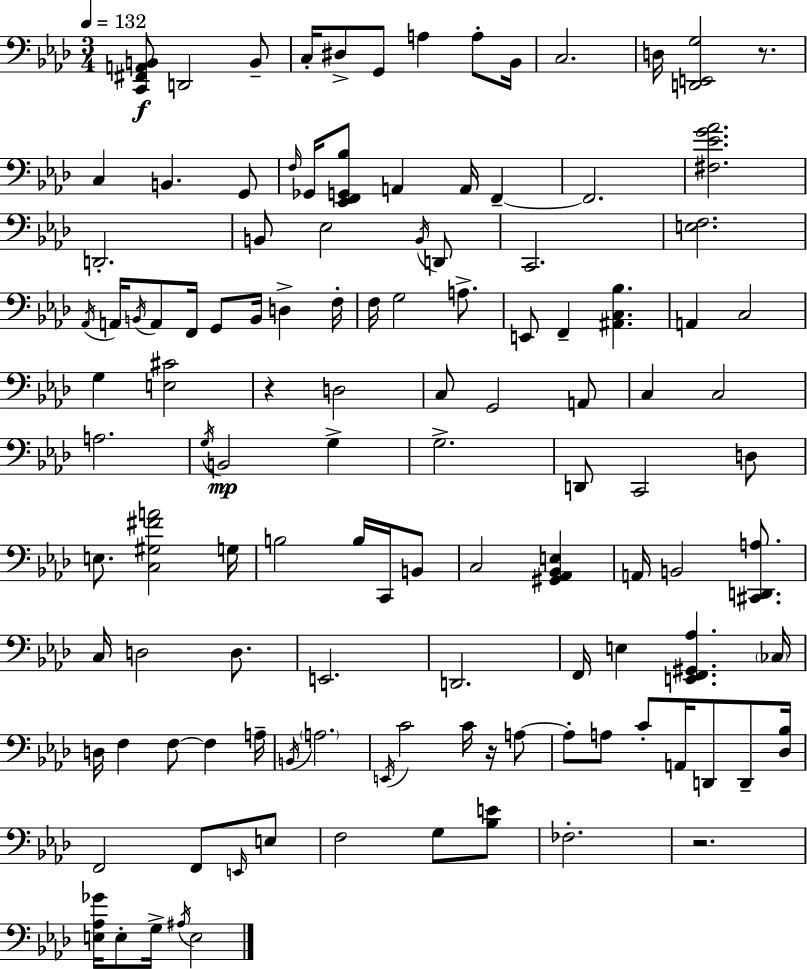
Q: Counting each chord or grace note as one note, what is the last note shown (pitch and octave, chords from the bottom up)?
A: E3